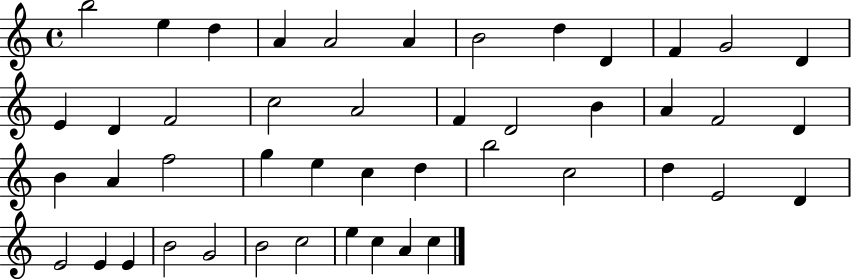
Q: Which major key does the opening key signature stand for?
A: C major